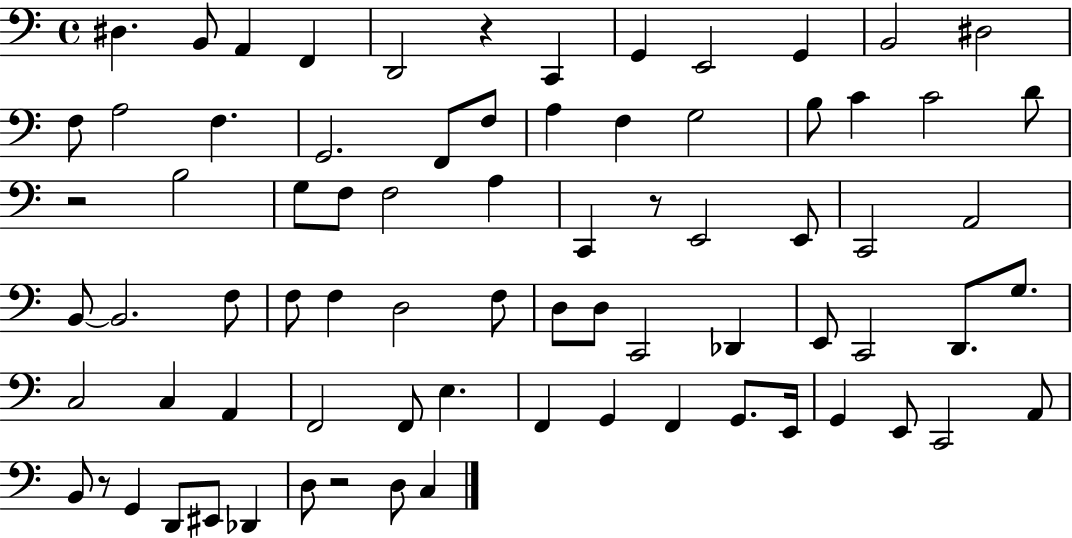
{
  \clef bass
  \time 4/4
  \defaultTimeSignature
  \key c \major
  dis4. b,8 a,4 f,4 | d,2 r4 c,4 | g,4 e,2 g,4 | b,2 dis2 | \break f8 a2 f4. | g,2. f,8 f8 | a4 f4 g2 | b8 c'4 c'2 d'8 | \break r2 b2 | g8 f8 f2 a4 | c,4 r8 e,2 e,8 | c,2 a,2 | \break b,8~ b,2. f8 | f8 f4 d2 f8 | d8 d8 c,2 des,4 | e,8 c,2 d,8. g8. | \break c2 c4 a,4 | f,2 f,8 e4. | f,4 g,4 f,4 g,8. e,16 | g,4 e,8 c,2 a,8 | \break b,8 r8 g,4 d,8 eis,8 des,4 | d8 r2 d8 c4 | \bar "|."
}